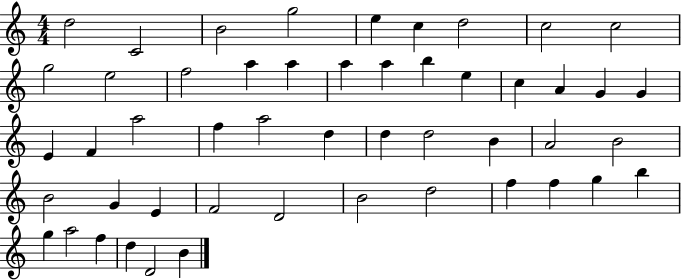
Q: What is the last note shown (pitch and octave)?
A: B4